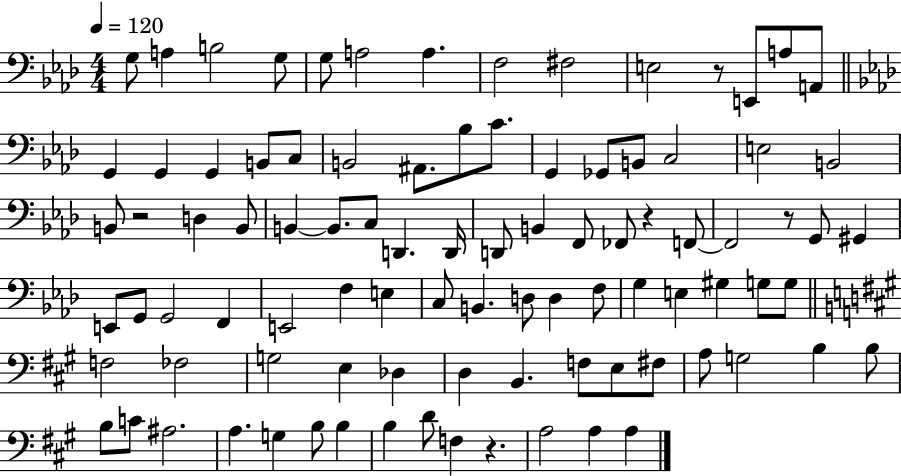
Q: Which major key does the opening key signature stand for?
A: Ab major